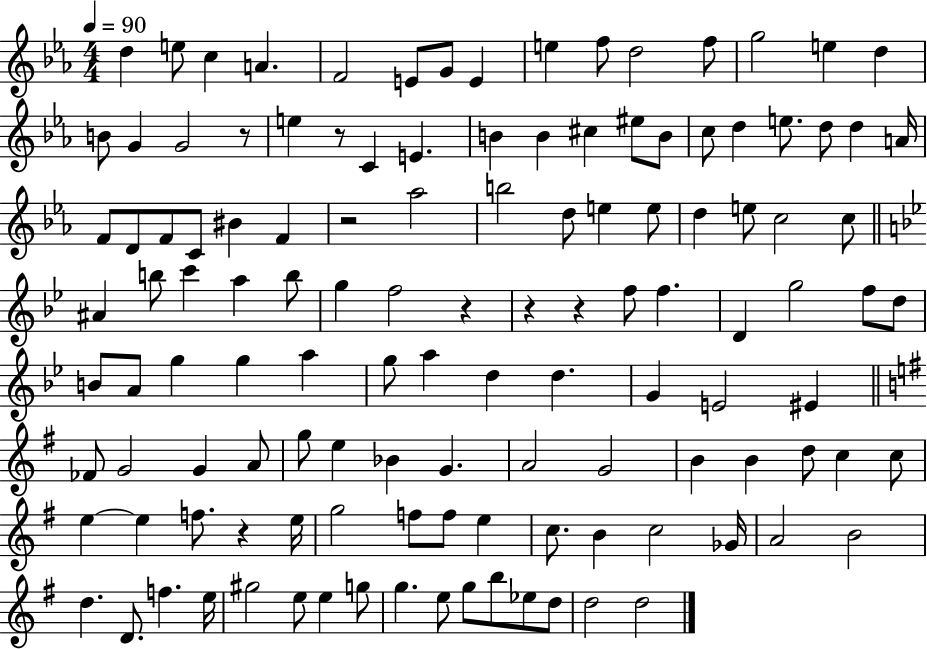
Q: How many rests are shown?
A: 7